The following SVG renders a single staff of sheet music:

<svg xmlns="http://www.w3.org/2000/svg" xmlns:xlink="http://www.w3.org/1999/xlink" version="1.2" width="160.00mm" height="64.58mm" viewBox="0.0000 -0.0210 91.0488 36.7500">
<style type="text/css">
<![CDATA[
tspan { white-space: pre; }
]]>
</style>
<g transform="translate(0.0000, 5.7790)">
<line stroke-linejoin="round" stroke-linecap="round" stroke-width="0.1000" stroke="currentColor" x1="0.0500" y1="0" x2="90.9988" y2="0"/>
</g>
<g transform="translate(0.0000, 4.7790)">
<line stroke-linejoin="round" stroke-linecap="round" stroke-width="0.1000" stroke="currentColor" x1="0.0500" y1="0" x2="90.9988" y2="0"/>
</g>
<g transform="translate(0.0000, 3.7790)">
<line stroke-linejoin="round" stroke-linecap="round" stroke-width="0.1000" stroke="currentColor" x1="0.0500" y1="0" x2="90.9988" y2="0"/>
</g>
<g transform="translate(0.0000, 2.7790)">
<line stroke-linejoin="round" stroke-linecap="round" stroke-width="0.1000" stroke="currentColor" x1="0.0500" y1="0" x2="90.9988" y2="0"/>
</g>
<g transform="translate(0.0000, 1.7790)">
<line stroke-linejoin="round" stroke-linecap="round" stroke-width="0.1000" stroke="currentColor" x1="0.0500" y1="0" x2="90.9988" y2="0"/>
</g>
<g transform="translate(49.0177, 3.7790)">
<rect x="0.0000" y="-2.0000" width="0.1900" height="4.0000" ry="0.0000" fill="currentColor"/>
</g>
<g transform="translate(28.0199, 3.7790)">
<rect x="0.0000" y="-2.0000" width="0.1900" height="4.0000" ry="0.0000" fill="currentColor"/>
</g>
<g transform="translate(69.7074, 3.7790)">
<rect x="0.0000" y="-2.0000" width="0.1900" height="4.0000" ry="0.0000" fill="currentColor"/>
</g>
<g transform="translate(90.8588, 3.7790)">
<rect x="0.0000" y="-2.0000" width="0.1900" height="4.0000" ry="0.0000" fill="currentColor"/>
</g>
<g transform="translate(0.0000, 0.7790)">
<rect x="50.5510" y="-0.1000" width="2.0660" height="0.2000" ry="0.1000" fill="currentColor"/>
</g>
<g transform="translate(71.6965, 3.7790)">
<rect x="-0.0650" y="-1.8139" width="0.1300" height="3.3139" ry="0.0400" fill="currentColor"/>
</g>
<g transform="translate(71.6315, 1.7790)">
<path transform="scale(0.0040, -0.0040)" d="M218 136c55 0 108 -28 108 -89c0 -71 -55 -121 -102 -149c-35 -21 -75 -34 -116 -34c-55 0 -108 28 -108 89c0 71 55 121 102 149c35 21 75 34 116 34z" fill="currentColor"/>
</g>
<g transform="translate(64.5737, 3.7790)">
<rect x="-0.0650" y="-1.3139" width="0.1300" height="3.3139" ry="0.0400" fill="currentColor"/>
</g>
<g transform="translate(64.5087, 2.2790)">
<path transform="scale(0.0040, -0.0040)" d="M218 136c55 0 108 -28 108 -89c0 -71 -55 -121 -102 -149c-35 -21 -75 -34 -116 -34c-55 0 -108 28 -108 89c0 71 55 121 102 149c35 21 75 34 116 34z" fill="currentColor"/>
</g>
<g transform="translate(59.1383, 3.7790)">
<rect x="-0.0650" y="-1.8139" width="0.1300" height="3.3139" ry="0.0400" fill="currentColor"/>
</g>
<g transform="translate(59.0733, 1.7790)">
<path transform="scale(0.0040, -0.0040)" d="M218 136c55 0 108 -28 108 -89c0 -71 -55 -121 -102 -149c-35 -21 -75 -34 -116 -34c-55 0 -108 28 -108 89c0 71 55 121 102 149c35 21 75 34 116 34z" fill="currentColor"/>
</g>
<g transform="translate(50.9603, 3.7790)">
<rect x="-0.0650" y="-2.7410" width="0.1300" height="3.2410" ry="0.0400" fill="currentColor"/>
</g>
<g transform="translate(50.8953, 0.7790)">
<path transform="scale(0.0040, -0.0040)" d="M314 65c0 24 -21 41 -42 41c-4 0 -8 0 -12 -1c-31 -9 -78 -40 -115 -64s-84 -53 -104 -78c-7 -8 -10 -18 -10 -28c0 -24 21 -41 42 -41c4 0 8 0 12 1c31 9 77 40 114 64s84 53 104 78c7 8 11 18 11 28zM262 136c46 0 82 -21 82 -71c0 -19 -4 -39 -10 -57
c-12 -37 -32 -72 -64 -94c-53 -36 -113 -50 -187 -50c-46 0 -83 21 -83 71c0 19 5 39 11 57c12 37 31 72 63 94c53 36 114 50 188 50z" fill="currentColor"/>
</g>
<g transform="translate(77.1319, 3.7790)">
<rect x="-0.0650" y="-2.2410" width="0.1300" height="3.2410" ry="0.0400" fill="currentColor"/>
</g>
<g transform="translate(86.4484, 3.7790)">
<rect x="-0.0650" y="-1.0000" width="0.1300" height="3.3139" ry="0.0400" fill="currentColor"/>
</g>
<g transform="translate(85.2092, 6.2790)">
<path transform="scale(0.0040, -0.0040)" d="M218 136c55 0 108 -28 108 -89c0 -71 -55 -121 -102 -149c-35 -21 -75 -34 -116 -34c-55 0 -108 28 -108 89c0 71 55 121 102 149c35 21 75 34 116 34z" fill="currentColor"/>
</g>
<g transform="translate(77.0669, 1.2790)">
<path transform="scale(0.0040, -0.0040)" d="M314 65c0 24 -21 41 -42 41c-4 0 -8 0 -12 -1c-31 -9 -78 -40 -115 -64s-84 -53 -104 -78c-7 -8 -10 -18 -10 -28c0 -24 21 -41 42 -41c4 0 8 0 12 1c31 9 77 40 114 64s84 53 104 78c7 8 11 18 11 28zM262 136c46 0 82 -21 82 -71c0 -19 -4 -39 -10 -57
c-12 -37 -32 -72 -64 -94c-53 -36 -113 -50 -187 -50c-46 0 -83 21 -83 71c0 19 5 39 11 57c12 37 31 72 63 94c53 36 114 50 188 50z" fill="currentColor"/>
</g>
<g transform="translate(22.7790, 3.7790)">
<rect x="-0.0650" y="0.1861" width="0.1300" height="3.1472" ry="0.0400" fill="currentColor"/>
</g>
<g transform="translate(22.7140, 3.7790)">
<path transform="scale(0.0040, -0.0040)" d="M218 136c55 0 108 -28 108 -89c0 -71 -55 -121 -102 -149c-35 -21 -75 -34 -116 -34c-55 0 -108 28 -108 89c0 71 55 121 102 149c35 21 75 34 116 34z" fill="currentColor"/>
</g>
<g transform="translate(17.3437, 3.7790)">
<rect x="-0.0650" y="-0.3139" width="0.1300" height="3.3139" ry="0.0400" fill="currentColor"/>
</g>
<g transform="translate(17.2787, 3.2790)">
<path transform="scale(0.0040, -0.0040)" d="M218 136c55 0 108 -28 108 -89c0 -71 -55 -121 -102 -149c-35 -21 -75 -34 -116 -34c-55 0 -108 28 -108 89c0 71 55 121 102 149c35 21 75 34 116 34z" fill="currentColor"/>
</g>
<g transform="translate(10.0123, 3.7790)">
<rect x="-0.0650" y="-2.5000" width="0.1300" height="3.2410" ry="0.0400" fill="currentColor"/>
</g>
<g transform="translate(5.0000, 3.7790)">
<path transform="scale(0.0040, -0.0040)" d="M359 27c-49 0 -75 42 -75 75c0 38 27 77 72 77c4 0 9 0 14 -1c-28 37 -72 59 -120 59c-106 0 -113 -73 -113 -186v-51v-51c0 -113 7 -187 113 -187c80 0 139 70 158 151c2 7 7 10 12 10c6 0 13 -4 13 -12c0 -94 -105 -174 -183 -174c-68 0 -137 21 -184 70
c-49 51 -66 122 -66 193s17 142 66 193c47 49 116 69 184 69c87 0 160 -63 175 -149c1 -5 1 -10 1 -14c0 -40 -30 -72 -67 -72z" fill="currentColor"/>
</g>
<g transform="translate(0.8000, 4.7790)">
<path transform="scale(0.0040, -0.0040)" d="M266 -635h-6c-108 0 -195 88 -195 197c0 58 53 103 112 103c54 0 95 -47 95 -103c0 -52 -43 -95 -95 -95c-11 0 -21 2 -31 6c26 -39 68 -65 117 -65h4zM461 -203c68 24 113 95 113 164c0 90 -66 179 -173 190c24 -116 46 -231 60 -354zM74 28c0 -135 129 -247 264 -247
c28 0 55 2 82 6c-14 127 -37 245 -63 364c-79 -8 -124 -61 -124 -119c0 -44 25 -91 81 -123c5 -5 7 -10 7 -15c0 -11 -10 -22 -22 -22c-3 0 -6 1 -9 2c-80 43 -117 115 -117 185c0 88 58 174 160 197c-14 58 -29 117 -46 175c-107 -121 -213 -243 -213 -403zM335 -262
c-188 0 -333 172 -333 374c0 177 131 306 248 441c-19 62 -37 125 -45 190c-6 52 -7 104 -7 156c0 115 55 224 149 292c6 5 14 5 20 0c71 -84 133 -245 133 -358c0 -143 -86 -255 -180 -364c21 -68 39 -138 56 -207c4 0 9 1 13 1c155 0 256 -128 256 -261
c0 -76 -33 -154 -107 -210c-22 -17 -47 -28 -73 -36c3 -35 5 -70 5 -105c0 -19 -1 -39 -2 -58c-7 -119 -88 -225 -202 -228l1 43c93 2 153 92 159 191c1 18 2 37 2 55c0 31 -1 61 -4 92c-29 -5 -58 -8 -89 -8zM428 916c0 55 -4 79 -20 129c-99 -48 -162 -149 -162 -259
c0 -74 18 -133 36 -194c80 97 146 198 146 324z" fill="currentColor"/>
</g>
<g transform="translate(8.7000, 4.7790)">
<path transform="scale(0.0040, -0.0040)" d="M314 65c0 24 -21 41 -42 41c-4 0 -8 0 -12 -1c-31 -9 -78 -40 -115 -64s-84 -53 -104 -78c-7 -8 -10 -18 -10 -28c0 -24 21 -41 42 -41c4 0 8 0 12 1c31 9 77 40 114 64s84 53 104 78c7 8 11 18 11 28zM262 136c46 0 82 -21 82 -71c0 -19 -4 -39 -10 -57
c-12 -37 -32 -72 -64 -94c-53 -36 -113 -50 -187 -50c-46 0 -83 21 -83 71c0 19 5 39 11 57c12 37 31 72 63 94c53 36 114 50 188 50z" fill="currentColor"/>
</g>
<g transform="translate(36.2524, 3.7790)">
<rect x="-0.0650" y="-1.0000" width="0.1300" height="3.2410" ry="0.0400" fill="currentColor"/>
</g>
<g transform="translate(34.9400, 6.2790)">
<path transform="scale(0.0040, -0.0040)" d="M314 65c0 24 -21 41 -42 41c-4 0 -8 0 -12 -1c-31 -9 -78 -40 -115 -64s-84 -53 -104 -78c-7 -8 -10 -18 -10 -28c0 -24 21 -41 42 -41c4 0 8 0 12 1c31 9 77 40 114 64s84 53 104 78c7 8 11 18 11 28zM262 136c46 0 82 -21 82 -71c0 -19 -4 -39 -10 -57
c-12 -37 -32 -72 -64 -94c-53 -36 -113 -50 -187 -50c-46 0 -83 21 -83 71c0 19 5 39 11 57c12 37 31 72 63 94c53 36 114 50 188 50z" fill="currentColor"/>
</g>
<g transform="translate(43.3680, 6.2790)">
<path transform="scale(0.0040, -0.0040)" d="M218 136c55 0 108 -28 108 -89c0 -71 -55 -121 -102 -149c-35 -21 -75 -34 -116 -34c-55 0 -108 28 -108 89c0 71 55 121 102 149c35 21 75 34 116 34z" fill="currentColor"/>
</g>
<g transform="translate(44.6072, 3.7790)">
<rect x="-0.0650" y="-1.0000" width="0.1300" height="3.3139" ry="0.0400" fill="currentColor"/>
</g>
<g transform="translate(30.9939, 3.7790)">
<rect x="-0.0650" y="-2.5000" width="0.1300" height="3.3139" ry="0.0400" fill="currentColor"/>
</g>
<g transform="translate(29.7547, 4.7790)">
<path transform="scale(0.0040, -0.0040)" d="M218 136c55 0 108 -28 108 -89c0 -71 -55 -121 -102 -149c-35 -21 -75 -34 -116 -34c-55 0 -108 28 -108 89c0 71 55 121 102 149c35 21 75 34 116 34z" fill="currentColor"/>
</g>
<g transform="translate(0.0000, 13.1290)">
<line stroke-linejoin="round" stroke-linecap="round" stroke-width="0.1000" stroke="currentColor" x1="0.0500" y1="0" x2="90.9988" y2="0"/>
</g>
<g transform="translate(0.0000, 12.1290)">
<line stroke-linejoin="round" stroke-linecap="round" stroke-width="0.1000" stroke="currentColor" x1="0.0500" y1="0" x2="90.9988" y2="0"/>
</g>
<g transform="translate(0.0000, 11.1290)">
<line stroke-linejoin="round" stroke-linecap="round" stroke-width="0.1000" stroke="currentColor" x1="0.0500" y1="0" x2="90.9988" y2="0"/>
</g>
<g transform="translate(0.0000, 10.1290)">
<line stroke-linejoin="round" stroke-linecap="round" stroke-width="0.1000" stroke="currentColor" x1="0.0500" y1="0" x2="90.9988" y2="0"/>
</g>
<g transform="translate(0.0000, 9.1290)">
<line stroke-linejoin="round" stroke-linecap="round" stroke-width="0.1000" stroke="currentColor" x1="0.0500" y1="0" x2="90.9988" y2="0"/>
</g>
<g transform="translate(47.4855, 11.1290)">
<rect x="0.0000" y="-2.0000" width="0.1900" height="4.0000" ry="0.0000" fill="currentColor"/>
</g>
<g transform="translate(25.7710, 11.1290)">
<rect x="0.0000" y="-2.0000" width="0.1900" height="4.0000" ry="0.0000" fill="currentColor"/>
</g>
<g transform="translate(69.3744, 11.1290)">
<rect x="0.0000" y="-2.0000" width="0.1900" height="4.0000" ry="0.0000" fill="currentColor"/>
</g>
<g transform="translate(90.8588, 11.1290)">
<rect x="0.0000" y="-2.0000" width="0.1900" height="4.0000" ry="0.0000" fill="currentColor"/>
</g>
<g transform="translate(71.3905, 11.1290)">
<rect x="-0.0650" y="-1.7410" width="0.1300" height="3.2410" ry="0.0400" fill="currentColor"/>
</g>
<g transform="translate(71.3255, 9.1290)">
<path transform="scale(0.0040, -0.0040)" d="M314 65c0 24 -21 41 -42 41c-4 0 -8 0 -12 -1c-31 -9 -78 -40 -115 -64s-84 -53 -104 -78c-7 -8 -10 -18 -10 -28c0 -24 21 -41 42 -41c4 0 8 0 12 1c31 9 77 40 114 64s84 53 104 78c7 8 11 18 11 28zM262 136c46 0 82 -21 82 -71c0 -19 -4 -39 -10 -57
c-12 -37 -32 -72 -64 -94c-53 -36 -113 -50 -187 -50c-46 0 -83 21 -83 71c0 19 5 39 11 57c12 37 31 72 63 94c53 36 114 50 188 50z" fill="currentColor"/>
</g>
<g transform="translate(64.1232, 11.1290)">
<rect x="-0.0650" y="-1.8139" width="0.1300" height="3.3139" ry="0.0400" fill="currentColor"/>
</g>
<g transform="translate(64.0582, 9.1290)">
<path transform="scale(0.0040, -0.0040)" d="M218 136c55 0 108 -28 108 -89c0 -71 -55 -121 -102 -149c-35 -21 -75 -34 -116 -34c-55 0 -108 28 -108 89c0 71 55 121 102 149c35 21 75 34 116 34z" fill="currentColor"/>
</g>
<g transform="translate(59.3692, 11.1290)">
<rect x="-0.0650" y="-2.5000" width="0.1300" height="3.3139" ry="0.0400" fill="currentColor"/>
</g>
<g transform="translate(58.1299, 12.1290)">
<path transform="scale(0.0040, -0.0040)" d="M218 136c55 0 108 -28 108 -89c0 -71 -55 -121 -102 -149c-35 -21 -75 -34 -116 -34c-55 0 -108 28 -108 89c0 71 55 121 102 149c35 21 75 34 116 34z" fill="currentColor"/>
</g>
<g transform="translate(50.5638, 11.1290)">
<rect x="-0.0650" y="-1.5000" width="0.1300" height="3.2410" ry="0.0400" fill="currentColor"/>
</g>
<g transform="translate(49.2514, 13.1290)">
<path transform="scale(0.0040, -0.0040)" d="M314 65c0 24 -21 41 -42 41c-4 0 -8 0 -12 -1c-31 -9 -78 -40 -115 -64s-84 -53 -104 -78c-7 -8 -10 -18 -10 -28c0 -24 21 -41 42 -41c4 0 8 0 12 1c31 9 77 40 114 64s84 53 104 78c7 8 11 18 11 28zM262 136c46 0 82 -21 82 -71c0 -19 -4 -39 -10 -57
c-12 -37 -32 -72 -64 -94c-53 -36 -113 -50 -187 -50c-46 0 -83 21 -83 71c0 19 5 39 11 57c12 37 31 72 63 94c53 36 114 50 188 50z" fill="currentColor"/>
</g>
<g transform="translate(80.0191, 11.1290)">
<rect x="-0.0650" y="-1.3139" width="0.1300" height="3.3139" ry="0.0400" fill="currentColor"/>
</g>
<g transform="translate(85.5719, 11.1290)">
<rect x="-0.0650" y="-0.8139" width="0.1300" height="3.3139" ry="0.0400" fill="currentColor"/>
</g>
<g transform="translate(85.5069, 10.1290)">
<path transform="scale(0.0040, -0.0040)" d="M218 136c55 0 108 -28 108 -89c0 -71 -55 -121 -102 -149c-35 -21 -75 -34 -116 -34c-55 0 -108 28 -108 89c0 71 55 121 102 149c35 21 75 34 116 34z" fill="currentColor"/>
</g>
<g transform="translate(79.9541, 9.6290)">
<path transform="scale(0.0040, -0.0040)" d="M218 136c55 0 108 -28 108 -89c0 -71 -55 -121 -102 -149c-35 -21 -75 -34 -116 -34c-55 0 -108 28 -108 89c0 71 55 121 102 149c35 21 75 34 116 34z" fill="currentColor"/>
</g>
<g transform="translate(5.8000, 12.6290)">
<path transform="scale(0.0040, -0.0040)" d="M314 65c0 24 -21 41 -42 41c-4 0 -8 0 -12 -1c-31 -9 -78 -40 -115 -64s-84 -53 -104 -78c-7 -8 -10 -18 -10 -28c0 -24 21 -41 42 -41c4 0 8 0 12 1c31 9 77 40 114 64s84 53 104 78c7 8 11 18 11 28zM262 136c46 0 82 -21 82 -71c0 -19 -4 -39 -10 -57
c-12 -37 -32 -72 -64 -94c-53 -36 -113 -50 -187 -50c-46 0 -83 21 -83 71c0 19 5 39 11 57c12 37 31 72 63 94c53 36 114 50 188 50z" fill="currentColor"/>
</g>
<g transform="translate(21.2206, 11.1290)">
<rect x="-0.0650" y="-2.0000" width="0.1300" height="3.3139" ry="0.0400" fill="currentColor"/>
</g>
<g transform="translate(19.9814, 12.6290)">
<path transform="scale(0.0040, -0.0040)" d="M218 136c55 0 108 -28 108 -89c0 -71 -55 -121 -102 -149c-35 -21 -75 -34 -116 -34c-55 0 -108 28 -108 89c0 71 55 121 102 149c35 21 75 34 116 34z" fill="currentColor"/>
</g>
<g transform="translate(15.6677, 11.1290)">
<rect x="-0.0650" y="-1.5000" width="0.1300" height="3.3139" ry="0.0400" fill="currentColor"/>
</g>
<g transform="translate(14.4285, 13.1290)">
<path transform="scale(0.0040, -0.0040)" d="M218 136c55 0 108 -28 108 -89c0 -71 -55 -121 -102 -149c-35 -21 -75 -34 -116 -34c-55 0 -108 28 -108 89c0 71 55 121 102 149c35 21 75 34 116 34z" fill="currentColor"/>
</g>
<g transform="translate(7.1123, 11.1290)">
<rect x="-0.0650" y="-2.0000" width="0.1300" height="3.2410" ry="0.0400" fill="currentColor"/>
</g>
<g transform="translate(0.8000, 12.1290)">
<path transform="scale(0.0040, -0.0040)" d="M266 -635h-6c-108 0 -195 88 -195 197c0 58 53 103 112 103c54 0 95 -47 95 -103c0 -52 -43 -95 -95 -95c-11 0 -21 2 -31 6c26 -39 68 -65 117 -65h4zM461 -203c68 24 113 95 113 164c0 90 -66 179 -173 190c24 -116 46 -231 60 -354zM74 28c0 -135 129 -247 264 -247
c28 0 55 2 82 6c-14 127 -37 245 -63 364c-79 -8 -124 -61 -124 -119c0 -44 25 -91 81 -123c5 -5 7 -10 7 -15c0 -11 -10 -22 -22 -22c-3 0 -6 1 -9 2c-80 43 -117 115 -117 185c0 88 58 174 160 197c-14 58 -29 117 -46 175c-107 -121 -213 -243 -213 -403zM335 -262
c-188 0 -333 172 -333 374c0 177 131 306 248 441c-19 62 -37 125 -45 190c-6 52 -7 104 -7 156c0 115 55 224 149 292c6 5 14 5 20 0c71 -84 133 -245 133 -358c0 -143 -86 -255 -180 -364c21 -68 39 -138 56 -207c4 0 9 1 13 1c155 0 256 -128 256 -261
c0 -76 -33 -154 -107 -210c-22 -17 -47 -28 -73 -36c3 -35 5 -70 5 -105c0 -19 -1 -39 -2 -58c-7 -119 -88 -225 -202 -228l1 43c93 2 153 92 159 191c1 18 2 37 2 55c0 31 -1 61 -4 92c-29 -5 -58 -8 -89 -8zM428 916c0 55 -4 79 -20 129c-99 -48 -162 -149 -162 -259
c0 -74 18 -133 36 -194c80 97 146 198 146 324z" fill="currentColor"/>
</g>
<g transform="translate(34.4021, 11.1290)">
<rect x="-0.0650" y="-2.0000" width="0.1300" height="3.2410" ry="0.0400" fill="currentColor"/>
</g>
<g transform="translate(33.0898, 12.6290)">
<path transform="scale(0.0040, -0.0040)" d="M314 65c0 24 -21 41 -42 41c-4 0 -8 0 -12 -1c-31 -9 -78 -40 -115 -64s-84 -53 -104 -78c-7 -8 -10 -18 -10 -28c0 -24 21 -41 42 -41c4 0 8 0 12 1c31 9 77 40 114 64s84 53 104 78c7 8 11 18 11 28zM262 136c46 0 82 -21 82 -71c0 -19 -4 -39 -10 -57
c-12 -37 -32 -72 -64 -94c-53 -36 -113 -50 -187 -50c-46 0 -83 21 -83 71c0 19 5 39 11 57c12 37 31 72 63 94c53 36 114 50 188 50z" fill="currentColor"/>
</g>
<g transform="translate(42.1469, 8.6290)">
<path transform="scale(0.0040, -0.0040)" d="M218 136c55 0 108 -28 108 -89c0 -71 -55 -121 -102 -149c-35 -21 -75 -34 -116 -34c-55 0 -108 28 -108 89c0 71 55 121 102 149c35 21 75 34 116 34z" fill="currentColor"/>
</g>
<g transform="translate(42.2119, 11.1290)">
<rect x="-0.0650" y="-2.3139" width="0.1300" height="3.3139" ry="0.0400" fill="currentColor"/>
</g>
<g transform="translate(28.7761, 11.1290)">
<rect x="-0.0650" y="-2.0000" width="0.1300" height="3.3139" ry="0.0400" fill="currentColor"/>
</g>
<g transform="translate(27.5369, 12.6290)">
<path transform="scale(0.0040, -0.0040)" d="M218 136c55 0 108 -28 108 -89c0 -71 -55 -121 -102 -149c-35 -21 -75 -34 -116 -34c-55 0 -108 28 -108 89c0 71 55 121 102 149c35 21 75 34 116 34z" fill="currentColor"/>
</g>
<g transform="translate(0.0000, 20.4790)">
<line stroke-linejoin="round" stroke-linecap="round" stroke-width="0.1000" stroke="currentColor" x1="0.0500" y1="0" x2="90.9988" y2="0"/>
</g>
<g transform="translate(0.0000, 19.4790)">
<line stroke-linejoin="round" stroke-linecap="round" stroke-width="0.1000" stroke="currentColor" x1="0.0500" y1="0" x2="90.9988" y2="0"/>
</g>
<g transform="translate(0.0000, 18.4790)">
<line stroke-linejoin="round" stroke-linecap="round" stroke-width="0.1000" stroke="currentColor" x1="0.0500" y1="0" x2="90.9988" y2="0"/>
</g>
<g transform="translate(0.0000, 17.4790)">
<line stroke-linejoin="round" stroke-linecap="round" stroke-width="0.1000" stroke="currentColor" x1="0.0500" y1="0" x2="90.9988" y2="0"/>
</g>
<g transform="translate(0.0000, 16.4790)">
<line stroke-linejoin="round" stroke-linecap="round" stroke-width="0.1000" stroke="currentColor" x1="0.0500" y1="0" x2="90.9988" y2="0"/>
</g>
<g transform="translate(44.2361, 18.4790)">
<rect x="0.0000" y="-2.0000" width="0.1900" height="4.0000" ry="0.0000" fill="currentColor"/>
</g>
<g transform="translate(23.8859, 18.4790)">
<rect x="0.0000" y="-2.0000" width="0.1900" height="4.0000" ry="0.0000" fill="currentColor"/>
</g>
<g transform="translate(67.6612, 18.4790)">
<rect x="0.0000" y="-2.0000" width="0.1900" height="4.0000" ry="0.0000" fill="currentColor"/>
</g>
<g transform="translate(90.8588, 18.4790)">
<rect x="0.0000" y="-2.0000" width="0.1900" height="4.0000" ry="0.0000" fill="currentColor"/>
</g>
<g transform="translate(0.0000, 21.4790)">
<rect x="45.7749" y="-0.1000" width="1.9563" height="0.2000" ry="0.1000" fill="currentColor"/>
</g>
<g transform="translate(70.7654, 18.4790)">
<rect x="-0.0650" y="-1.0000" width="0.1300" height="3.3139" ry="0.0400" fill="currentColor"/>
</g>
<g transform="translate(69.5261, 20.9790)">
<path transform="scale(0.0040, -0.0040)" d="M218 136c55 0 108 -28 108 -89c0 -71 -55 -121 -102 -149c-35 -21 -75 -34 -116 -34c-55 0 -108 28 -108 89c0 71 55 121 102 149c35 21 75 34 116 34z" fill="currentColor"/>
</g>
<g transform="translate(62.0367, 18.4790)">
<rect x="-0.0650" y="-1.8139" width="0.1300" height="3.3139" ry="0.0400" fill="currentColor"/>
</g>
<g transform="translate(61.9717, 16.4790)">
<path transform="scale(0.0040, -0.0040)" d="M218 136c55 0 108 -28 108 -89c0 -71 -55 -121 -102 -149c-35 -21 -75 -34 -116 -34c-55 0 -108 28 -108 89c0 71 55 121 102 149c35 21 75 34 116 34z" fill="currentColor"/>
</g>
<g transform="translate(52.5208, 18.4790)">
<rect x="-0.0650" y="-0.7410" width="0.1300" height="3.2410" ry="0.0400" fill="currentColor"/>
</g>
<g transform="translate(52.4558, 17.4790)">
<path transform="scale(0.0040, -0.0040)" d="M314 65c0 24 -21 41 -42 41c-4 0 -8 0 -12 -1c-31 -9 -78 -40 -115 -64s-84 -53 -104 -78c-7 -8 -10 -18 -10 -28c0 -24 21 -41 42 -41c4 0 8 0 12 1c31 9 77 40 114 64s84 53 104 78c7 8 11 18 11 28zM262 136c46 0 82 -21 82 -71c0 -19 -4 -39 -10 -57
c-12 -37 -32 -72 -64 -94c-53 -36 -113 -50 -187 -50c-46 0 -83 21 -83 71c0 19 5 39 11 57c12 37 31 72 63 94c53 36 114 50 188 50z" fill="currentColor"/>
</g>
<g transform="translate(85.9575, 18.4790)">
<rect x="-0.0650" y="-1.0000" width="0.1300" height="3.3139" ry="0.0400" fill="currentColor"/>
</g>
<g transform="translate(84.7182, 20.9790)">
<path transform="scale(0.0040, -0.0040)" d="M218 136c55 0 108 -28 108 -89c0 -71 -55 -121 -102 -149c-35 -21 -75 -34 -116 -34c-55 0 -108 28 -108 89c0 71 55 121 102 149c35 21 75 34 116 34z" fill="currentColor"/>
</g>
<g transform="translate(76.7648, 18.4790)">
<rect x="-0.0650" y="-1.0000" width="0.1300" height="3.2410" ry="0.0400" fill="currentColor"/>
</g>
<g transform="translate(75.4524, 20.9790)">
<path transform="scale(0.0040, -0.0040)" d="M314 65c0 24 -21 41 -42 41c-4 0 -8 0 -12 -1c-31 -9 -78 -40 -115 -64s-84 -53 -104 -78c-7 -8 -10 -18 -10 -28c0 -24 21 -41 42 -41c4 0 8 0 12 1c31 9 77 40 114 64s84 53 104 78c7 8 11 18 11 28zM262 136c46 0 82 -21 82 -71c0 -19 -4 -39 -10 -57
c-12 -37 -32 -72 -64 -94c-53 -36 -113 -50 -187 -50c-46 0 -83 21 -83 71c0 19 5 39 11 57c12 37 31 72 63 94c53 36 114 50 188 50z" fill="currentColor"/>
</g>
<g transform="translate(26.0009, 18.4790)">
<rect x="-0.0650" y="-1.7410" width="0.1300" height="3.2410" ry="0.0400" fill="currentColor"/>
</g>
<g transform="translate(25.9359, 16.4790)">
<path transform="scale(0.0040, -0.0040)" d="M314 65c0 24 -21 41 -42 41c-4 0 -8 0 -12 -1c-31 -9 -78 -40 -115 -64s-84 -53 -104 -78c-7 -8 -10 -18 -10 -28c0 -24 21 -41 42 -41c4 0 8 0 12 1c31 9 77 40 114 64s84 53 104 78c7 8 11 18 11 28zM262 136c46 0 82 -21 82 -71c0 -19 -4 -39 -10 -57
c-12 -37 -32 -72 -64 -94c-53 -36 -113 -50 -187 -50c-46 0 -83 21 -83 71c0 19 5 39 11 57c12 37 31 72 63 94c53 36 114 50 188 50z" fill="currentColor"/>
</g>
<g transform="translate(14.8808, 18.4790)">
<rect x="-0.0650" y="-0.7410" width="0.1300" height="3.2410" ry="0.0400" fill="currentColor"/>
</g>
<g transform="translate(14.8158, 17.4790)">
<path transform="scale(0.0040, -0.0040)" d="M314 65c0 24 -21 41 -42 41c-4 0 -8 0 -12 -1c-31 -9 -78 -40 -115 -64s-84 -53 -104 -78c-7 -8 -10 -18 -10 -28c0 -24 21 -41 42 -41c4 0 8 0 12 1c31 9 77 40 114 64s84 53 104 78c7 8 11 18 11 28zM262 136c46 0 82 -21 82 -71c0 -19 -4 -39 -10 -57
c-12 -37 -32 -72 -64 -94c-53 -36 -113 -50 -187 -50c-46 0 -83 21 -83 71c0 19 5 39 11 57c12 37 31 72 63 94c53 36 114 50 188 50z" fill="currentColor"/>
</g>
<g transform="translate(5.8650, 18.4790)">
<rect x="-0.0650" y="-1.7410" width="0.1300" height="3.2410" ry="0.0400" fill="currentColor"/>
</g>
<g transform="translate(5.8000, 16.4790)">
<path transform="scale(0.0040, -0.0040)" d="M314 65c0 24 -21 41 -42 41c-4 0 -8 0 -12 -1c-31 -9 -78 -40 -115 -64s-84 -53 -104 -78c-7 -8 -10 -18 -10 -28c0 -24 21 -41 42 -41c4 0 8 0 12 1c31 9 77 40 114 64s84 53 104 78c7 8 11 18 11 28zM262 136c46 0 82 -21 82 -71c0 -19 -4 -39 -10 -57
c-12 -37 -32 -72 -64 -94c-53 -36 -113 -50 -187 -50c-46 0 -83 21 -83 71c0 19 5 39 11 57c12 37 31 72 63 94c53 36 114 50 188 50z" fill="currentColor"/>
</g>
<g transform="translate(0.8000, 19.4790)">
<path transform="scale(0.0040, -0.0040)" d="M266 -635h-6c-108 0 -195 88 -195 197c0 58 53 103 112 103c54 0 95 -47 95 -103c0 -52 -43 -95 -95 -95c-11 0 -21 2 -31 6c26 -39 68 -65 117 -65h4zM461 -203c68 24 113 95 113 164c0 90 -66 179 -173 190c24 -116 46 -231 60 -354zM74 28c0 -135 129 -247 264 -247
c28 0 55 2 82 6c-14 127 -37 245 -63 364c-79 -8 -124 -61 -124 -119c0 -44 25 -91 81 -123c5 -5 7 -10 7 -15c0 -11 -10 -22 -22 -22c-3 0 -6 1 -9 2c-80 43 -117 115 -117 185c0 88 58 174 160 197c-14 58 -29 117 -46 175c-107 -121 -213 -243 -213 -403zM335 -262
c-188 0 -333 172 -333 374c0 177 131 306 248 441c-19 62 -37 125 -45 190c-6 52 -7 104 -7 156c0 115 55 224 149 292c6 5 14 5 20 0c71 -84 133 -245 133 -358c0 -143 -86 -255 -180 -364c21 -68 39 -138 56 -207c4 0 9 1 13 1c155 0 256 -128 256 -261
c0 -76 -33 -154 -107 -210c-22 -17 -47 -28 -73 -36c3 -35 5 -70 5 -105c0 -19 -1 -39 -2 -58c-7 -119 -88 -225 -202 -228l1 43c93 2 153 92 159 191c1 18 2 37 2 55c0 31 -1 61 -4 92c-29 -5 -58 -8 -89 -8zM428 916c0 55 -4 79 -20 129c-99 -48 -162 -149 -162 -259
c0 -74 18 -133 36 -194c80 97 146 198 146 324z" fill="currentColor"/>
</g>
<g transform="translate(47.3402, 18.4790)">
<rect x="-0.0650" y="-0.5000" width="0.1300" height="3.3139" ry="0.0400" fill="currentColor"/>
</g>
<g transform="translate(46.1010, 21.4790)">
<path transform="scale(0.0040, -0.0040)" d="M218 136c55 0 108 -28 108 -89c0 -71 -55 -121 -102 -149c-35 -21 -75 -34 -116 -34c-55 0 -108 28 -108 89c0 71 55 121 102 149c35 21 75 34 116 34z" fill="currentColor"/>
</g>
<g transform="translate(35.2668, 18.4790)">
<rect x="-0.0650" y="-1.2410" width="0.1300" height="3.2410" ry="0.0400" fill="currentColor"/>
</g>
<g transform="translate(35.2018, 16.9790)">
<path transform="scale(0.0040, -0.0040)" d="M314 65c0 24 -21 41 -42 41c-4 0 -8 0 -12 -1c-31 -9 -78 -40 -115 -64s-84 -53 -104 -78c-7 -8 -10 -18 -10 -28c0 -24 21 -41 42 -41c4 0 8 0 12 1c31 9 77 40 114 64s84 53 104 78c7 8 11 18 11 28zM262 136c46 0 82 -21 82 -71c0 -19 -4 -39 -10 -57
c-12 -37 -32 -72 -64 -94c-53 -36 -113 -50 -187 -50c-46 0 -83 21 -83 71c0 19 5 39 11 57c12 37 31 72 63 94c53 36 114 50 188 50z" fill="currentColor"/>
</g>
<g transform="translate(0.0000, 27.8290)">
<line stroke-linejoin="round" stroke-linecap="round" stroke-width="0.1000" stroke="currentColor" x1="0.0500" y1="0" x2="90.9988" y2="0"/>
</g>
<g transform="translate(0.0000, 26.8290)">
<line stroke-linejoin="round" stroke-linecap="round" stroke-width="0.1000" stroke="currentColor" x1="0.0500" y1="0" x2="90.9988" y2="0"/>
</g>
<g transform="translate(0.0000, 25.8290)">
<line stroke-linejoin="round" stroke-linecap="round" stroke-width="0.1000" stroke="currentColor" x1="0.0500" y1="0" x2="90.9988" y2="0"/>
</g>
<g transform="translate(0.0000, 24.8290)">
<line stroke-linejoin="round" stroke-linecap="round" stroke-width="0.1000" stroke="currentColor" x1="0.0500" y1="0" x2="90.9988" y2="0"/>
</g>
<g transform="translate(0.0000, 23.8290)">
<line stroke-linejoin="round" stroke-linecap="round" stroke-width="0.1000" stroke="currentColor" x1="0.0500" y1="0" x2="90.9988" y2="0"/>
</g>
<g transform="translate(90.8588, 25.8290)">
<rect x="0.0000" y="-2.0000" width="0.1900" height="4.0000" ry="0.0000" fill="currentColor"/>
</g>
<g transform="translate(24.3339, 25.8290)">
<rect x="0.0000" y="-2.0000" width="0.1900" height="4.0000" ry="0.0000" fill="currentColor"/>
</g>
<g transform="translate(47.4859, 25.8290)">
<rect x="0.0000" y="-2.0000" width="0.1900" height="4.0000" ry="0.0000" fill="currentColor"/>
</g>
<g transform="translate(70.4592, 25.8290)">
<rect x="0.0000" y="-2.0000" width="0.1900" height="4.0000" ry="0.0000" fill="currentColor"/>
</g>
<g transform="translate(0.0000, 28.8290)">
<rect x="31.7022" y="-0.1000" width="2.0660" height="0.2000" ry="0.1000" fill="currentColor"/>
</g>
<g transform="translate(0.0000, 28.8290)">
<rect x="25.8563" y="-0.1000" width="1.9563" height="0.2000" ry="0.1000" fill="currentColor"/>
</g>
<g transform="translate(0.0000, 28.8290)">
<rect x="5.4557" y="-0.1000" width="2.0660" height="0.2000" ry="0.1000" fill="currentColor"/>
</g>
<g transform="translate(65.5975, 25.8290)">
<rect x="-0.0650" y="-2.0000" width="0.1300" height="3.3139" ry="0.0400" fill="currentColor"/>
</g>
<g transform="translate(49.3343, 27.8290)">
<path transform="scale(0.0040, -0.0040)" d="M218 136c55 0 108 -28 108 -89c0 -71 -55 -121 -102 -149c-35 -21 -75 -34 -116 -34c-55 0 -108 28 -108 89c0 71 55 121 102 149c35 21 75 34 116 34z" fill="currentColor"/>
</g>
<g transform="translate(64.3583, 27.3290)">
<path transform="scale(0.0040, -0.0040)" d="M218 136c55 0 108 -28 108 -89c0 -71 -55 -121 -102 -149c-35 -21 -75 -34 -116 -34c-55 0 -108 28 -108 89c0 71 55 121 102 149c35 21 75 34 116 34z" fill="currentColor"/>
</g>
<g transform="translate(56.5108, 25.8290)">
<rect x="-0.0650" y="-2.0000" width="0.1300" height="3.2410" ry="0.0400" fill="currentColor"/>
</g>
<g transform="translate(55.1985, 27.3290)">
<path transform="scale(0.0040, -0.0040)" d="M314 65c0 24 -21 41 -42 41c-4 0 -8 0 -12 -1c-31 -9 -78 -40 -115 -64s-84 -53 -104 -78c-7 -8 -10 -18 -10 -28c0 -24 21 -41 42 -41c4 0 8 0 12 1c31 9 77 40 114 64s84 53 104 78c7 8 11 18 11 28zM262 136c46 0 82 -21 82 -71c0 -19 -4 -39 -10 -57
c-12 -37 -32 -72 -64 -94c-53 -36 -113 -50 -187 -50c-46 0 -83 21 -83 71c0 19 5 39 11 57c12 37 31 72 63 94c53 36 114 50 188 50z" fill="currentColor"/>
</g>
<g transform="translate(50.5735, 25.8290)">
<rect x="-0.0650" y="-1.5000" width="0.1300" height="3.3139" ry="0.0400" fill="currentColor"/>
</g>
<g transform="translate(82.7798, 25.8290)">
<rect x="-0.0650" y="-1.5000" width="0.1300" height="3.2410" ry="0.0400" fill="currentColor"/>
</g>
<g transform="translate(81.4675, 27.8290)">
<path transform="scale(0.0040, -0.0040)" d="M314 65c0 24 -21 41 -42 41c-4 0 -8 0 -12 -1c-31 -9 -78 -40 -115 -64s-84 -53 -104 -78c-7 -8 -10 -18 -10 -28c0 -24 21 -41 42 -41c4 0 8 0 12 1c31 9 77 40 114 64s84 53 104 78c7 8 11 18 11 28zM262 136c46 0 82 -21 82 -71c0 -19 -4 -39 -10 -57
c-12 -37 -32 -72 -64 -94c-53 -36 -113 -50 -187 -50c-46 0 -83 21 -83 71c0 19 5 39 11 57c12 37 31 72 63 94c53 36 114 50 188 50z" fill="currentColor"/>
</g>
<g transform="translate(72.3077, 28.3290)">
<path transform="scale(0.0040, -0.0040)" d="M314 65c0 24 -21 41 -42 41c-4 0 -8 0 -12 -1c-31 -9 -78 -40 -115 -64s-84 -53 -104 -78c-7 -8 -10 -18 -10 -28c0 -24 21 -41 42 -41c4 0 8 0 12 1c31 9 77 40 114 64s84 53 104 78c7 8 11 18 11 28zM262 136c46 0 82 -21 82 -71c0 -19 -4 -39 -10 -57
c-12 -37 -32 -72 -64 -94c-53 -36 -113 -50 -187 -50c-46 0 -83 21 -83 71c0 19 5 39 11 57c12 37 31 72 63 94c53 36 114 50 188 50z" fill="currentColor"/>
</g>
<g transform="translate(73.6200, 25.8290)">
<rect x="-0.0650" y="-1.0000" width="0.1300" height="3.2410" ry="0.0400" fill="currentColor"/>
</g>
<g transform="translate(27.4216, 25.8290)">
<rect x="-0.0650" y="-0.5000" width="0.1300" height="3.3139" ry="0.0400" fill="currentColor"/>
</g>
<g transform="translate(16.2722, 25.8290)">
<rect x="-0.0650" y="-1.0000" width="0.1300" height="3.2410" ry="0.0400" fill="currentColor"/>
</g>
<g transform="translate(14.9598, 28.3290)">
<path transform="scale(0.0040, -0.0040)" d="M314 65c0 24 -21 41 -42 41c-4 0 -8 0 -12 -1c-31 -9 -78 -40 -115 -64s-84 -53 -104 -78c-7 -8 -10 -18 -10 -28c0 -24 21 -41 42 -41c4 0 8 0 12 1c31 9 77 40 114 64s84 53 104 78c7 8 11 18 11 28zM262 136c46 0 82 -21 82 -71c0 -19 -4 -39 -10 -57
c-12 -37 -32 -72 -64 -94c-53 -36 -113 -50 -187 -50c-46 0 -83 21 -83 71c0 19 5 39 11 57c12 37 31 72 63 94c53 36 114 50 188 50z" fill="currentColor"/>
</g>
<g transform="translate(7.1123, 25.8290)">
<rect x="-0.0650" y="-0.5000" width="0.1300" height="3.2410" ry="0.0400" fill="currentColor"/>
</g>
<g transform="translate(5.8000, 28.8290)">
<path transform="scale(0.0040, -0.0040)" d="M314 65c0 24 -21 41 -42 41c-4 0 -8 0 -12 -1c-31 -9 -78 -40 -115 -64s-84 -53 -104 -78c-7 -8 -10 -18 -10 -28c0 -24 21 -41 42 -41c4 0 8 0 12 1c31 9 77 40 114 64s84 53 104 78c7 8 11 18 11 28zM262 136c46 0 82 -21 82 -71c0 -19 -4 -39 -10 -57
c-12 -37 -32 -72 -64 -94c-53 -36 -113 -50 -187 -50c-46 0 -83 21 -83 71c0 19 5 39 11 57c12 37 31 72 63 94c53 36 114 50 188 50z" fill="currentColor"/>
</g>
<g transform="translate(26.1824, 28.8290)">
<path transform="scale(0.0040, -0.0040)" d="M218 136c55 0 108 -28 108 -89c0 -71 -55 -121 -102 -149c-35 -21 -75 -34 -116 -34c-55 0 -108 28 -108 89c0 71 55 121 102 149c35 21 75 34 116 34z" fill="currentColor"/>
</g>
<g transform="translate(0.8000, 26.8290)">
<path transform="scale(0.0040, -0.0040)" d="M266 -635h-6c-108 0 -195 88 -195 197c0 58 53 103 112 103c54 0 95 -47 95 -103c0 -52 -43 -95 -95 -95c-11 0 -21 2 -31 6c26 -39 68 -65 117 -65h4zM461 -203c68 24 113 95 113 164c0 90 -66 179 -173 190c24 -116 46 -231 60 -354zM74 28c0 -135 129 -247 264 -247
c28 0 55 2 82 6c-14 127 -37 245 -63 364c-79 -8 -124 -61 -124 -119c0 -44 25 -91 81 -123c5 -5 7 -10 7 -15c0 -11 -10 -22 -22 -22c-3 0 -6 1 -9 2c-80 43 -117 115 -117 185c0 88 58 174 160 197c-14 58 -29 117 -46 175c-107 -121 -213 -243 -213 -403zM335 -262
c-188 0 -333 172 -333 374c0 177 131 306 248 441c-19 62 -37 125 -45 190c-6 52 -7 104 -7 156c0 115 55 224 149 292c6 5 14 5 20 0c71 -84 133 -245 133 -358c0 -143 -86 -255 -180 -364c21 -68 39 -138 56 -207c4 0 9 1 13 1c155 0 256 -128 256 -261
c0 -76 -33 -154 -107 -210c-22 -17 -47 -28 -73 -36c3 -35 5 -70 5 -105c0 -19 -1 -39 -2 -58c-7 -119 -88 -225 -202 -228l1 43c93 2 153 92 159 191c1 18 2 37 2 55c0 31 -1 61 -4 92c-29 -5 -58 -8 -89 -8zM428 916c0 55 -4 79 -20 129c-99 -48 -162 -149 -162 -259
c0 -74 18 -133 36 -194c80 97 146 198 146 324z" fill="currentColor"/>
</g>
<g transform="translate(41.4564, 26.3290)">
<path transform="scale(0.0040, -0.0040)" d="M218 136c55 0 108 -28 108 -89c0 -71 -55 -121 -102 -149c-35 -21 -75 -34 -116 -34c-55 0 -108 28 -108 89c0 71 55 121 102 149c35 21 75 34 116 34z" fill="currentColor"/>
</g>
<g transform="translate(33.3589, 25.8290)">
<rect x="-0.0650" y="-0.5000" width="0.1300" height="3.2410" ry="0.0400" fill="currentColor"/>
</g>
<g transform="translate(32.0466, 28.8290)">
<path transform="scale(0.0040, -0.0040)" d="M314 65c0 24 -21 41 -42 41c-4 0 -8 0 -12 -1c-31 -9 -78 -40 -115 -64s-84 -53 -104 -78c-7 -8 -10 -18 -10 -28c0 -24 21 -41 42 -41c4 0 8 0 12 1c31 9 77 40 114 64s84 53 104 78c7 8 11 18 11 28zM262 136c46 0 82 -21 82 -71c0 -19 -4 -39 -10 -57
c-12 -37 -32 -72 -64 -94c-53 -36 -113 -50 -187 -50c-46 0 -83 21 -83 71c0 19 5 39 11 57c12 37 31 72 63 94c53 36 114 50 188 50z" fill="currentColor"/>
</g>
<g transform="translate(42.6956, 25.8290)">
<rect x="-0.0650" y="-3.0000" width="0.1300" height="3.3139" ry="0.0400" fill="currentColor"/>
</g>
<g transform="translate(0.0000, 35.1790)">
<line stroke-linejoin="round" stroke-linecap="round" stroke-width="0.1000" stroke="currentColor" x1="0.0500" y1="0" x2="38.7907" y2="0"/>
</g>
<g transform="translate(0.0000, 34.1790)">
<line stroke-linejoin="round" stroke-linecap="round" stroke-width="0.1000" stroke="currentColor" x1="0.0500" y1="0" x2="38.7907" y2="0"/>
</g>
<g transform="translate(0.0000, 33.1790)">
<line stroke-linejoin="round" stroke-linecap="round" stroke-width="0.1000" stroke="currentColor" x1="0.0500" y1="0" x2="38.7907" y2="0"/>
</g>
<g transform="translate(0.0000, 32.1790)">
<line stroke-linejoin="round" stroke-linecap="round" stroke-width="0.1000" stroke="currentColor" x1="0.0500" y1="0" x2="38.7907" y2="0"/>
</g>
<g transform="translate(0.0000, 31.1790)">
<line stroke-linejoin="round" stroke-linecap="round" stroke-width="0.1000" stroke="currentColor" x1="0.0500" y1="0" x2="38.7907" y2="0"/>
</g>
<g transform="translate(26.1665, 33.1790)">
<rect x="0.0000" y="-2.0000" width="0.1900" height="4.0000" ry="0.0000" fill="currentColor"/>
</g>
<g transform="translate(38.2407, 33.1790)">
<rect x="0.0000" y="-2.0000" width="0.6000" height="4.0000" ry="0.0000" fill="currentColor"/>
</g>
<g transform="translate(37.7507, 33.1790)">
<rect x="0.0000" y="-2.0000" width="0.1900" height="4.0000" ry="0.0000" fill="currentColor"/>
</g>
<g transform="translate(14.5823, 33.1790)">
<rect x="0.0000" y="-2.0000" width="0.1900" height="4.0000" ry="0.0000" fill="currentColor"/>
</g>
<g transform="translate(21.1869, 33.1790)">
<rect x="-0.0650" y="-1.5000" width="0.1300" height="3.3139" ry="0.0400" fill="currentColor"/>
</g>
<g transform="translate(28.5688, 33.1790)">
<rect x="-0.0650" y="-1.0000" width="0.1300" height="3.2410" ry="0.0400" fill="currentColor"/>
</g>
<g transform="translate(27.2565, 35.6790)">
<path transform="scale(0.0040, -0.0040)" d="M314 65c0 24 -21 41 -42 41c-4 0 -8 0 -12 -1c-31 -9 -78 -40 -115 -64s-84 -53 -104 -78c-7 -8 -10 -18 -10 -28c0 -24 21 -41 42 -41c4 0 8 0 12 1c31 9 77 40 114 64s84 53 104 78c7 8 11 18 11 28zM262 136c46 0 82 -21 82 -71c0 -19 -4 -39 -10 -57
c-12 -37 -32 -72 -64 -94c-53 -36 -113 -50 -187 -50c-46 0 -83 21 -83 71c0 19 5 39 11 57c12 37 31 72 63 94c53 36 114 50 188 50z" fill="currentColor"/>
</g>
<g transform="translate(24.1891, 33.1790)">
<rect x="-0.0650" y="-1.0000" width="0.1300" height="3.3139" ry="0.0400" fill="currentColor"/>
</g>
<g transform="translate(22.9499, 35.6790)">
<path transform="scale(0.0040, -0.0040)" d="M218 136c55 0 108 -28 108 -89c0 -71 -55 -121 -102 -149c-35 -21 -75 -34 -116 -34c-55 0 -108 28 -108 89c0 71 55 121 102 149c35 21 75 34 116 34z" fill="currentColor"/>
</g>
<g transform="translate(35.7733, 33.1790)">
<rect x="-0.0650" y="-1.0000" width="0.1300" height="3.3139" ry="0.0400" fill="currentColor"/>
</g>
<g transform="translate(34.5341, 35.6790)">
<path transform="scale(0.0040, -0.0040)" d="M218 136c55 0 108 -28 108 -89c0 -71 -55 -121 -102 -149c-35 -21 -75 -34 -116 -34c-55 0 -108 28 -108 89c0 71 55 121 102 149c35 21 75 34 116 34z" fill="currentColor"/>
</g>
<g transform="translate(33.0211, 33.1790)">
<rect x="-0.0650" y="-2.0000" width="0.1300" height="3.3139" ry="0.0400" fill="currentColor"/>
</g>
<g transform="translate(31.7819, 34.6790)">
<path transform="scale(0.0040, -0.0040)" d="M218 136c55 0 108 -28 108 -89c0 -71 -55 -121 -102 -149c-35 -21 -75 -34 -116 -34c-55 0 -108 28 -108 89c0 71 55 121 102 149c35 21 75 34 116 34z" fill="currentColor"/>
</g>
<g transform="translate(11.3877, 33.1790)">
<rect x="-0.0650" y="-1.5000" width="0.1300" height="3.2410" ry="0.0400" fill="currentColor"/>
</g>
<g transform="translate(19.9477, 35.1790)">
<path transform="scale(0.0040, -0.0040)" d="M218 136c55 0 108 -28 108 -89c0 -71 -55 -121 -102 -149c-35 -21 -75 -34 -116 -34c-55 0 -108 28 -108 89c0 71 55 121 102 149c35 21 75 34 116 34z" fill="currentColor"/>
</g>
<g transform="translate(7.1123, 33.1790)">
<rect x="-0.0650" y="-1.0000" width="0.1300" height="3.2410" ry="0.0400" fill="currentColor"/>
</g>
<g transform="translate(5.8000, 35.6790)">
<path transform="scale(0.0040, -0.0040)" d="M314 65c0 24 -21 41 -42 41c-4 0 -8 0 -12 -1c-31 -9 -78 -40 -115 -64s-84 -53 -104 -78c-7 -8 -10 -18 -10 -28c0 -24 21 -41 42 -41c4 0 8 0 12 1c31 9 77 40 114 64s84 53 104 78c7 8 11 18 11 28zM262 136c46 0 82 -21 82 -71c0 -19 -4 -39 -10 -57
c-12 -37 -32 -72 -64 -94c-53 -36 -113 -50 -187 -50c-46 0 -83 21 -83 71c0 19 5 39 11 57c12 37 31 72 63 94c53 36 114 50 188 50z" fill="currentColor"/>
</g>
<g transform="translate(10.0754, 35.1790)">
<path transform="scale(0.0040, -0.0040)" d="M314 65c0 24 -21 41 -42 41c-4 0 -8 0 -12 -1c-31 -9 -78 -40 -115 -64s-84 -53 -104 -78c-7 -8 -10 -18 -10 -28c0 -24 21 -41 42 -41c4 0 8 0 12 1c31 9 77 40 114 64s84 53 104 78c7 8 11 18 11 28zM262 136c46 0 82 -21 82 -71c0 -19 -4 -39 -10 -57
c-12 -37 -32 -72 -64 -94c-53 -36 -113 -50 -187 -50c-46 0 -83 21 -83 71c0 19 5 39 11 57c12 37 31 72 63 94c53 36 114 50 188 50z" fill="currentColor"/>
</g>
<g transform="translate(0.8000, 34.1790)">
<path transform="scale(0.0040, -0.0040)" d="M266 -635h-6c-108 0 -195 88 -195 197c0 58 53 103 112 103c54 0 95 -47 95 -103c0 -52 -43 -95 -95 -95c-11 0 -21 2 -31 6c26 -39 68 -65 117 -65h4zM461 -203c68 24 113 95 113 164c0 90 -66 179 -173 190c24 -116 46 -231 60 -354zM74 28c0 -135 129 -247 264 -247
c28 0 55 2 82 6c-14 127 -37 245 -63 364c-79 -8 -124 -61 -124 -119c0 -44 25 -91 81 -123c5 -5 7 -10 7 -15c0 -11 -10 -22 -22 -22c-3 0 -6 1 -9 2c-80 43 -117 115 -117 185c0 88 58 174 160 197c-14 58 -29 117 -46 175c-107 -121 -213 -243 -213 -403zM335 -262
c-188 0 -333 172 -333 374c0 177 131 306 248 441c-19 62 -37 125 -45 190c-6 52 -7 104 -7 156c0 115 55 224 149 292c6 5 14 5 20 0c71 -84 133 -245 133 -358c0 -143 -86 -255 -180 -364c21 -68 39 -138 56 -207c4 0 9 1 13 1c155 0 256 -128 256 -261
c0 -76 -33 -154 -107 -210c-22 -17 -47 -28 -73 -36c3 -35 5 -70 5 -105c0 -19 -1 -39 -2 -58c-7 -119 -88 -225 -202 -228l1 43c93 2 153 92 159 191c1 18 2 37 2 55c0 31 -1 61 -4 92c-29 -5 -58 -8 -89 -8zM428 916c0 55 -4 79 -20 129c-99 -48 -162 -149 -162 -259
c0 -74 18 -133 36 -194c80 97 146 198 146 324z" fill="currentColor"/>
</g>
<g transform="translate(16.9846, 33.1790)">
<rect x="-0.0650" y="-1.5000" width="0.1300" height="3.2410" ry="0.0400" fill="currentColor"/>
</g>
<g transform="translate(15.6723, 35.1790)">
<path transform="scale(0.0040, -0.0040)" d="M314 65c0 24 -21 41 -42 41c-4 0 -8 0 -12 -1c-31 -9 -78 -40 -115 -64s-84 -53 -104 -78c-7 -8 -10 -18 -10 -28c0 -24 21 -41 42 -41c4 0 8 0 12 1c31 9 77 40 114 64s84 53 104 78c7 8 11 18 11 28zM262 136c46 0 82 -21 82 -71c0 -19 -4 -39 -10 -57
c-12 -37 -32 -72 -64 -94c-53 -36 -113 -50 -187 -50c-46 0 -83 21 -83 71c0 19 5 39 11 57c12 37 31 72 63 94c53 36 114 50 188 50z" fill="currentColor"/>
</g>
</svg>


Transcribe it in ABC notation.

X:1
T:
M:C
L:1/8
K:C
G4 c2 B2 | G2 D4 D2 | a4 f2 e2 | f2 g4 D2 |
F4 E2 F2 | F2 F4 g2 | E4 G2 f2 | f4 e2 d2 |
f4 d4 | f4 e4 | C2 d4 f2 | D2 D4 D2 |
C4 D4 | C2 C4 A2 | E2 F4 F2 | D4 E4 |
D4 E4 | E4 E2 D2 | D4 F2 D2 |]